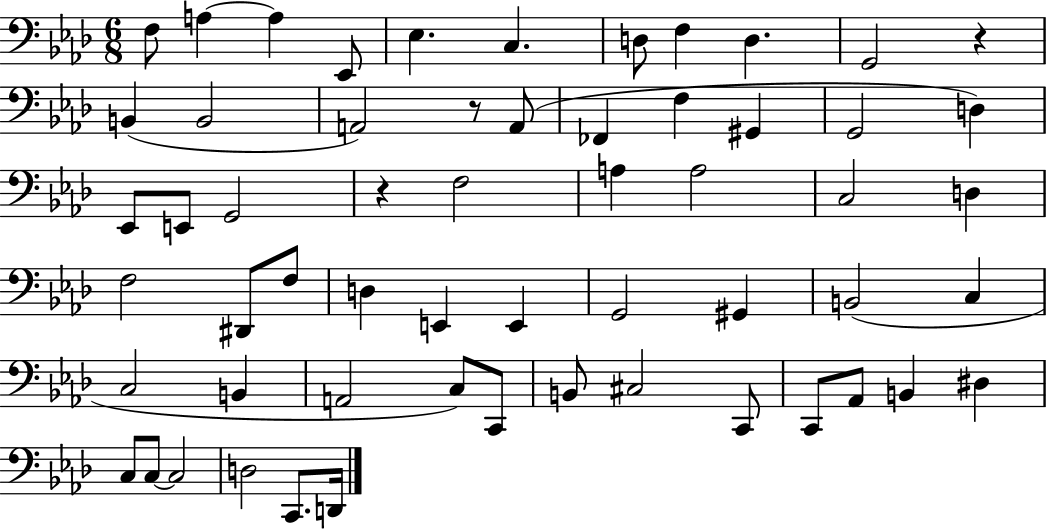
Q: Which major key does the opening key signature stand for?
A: Ab major